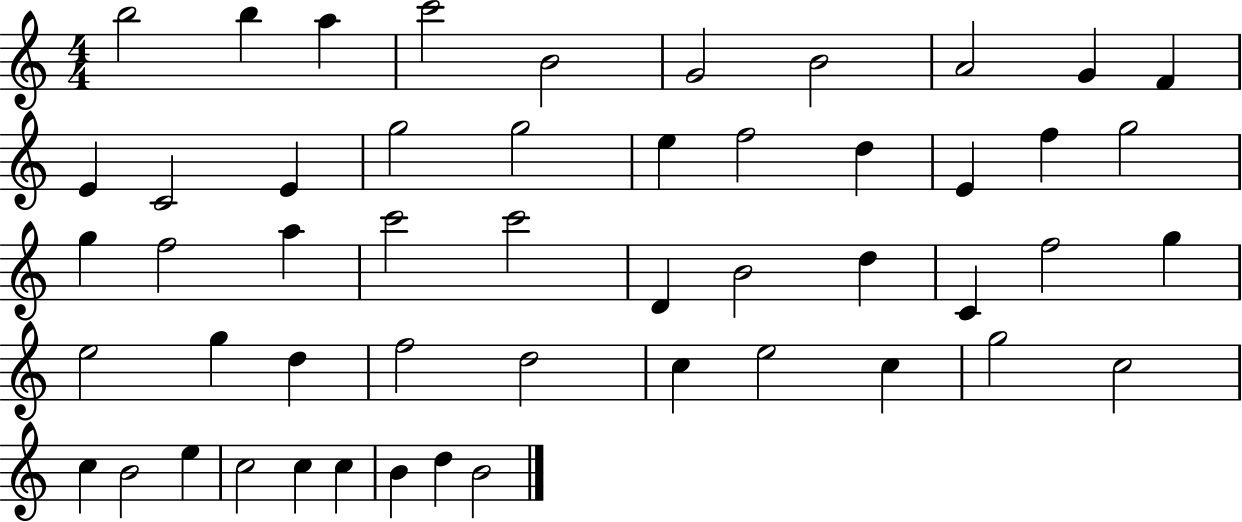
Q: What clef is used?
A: treble